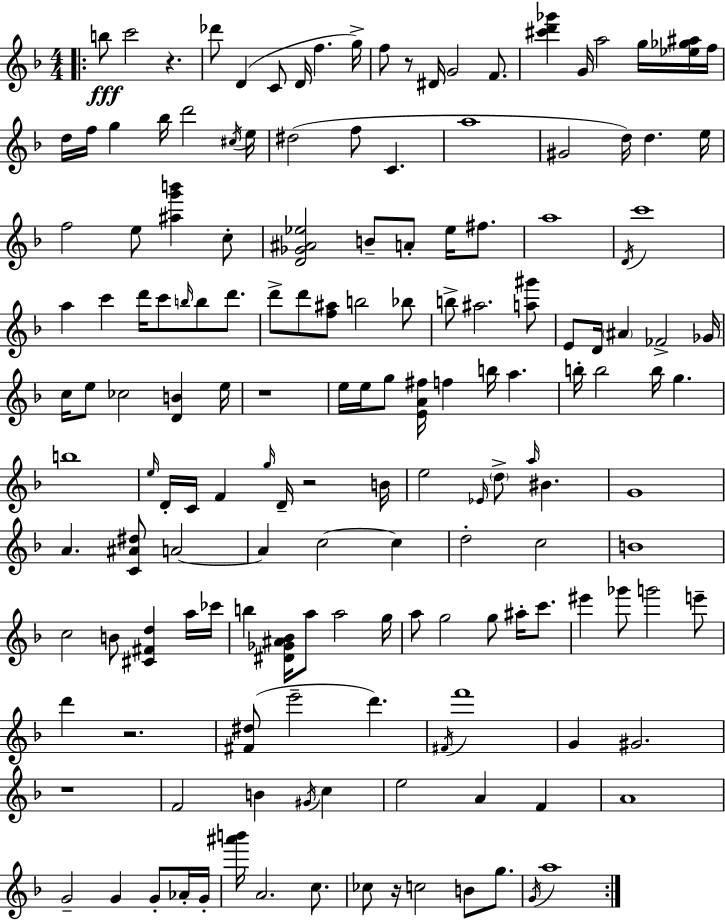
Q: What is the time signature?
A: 4/4